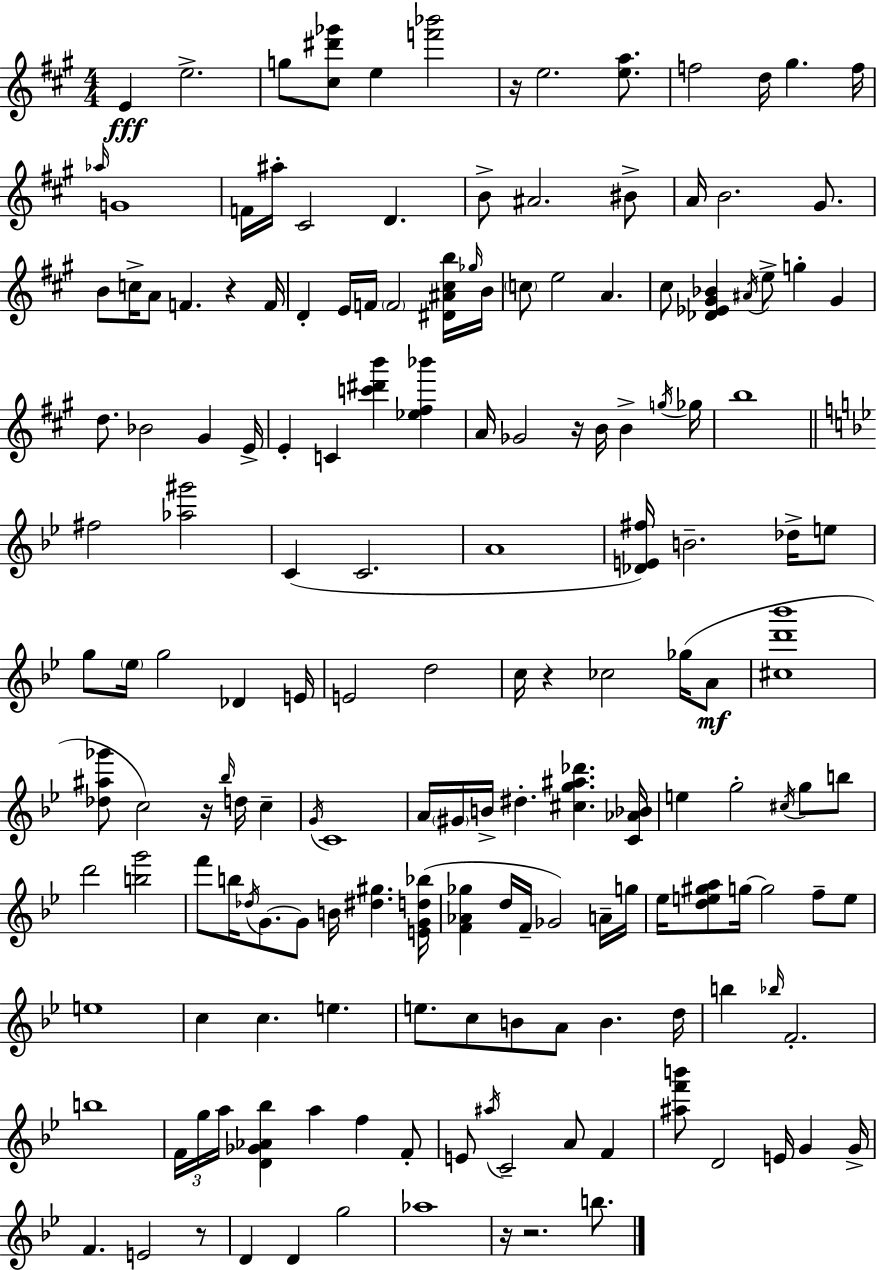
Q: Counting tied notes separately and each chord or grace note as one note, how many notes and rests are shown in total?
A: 167